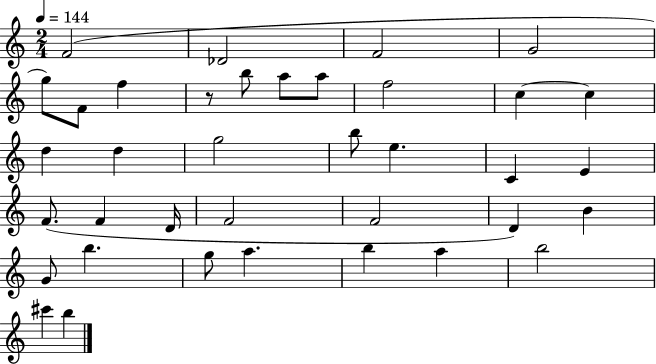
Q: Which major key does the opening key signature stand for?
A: C major